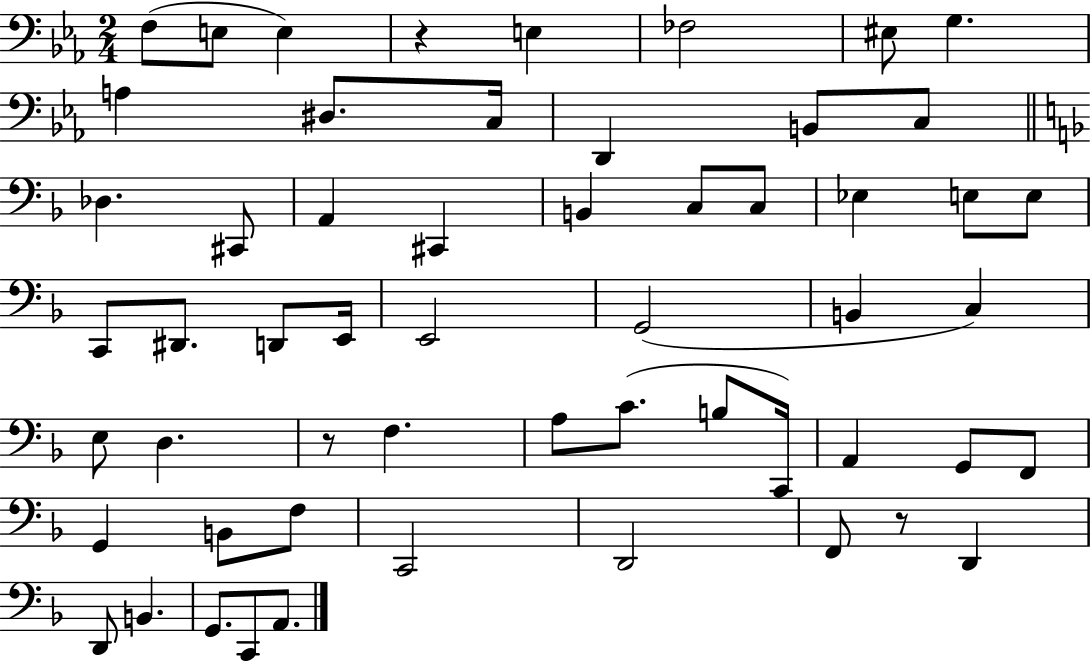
F3/e E3/e E3/q R/q E3/q Fb3/h E#3/e G3/q. A3/q D#3/e. C3/s D2/q B2/e C3/e Db3/q. C#2/e A2/q C#2/q B2/q C3/e C3/e Eb3/q E3/e E3/e C2/e D#2/e. D2/e E2/s E2/h G2/h B2/q C3/q E3/e D3/q. R/e F3/q. A3/e C4/e. B3/e C2/s A2/q G2/e F2/e G2/q B2/e F3/e C2/h D2/h F2/e R/e D2/q D2/e B2/q. G2/e. C2/e A2/e.